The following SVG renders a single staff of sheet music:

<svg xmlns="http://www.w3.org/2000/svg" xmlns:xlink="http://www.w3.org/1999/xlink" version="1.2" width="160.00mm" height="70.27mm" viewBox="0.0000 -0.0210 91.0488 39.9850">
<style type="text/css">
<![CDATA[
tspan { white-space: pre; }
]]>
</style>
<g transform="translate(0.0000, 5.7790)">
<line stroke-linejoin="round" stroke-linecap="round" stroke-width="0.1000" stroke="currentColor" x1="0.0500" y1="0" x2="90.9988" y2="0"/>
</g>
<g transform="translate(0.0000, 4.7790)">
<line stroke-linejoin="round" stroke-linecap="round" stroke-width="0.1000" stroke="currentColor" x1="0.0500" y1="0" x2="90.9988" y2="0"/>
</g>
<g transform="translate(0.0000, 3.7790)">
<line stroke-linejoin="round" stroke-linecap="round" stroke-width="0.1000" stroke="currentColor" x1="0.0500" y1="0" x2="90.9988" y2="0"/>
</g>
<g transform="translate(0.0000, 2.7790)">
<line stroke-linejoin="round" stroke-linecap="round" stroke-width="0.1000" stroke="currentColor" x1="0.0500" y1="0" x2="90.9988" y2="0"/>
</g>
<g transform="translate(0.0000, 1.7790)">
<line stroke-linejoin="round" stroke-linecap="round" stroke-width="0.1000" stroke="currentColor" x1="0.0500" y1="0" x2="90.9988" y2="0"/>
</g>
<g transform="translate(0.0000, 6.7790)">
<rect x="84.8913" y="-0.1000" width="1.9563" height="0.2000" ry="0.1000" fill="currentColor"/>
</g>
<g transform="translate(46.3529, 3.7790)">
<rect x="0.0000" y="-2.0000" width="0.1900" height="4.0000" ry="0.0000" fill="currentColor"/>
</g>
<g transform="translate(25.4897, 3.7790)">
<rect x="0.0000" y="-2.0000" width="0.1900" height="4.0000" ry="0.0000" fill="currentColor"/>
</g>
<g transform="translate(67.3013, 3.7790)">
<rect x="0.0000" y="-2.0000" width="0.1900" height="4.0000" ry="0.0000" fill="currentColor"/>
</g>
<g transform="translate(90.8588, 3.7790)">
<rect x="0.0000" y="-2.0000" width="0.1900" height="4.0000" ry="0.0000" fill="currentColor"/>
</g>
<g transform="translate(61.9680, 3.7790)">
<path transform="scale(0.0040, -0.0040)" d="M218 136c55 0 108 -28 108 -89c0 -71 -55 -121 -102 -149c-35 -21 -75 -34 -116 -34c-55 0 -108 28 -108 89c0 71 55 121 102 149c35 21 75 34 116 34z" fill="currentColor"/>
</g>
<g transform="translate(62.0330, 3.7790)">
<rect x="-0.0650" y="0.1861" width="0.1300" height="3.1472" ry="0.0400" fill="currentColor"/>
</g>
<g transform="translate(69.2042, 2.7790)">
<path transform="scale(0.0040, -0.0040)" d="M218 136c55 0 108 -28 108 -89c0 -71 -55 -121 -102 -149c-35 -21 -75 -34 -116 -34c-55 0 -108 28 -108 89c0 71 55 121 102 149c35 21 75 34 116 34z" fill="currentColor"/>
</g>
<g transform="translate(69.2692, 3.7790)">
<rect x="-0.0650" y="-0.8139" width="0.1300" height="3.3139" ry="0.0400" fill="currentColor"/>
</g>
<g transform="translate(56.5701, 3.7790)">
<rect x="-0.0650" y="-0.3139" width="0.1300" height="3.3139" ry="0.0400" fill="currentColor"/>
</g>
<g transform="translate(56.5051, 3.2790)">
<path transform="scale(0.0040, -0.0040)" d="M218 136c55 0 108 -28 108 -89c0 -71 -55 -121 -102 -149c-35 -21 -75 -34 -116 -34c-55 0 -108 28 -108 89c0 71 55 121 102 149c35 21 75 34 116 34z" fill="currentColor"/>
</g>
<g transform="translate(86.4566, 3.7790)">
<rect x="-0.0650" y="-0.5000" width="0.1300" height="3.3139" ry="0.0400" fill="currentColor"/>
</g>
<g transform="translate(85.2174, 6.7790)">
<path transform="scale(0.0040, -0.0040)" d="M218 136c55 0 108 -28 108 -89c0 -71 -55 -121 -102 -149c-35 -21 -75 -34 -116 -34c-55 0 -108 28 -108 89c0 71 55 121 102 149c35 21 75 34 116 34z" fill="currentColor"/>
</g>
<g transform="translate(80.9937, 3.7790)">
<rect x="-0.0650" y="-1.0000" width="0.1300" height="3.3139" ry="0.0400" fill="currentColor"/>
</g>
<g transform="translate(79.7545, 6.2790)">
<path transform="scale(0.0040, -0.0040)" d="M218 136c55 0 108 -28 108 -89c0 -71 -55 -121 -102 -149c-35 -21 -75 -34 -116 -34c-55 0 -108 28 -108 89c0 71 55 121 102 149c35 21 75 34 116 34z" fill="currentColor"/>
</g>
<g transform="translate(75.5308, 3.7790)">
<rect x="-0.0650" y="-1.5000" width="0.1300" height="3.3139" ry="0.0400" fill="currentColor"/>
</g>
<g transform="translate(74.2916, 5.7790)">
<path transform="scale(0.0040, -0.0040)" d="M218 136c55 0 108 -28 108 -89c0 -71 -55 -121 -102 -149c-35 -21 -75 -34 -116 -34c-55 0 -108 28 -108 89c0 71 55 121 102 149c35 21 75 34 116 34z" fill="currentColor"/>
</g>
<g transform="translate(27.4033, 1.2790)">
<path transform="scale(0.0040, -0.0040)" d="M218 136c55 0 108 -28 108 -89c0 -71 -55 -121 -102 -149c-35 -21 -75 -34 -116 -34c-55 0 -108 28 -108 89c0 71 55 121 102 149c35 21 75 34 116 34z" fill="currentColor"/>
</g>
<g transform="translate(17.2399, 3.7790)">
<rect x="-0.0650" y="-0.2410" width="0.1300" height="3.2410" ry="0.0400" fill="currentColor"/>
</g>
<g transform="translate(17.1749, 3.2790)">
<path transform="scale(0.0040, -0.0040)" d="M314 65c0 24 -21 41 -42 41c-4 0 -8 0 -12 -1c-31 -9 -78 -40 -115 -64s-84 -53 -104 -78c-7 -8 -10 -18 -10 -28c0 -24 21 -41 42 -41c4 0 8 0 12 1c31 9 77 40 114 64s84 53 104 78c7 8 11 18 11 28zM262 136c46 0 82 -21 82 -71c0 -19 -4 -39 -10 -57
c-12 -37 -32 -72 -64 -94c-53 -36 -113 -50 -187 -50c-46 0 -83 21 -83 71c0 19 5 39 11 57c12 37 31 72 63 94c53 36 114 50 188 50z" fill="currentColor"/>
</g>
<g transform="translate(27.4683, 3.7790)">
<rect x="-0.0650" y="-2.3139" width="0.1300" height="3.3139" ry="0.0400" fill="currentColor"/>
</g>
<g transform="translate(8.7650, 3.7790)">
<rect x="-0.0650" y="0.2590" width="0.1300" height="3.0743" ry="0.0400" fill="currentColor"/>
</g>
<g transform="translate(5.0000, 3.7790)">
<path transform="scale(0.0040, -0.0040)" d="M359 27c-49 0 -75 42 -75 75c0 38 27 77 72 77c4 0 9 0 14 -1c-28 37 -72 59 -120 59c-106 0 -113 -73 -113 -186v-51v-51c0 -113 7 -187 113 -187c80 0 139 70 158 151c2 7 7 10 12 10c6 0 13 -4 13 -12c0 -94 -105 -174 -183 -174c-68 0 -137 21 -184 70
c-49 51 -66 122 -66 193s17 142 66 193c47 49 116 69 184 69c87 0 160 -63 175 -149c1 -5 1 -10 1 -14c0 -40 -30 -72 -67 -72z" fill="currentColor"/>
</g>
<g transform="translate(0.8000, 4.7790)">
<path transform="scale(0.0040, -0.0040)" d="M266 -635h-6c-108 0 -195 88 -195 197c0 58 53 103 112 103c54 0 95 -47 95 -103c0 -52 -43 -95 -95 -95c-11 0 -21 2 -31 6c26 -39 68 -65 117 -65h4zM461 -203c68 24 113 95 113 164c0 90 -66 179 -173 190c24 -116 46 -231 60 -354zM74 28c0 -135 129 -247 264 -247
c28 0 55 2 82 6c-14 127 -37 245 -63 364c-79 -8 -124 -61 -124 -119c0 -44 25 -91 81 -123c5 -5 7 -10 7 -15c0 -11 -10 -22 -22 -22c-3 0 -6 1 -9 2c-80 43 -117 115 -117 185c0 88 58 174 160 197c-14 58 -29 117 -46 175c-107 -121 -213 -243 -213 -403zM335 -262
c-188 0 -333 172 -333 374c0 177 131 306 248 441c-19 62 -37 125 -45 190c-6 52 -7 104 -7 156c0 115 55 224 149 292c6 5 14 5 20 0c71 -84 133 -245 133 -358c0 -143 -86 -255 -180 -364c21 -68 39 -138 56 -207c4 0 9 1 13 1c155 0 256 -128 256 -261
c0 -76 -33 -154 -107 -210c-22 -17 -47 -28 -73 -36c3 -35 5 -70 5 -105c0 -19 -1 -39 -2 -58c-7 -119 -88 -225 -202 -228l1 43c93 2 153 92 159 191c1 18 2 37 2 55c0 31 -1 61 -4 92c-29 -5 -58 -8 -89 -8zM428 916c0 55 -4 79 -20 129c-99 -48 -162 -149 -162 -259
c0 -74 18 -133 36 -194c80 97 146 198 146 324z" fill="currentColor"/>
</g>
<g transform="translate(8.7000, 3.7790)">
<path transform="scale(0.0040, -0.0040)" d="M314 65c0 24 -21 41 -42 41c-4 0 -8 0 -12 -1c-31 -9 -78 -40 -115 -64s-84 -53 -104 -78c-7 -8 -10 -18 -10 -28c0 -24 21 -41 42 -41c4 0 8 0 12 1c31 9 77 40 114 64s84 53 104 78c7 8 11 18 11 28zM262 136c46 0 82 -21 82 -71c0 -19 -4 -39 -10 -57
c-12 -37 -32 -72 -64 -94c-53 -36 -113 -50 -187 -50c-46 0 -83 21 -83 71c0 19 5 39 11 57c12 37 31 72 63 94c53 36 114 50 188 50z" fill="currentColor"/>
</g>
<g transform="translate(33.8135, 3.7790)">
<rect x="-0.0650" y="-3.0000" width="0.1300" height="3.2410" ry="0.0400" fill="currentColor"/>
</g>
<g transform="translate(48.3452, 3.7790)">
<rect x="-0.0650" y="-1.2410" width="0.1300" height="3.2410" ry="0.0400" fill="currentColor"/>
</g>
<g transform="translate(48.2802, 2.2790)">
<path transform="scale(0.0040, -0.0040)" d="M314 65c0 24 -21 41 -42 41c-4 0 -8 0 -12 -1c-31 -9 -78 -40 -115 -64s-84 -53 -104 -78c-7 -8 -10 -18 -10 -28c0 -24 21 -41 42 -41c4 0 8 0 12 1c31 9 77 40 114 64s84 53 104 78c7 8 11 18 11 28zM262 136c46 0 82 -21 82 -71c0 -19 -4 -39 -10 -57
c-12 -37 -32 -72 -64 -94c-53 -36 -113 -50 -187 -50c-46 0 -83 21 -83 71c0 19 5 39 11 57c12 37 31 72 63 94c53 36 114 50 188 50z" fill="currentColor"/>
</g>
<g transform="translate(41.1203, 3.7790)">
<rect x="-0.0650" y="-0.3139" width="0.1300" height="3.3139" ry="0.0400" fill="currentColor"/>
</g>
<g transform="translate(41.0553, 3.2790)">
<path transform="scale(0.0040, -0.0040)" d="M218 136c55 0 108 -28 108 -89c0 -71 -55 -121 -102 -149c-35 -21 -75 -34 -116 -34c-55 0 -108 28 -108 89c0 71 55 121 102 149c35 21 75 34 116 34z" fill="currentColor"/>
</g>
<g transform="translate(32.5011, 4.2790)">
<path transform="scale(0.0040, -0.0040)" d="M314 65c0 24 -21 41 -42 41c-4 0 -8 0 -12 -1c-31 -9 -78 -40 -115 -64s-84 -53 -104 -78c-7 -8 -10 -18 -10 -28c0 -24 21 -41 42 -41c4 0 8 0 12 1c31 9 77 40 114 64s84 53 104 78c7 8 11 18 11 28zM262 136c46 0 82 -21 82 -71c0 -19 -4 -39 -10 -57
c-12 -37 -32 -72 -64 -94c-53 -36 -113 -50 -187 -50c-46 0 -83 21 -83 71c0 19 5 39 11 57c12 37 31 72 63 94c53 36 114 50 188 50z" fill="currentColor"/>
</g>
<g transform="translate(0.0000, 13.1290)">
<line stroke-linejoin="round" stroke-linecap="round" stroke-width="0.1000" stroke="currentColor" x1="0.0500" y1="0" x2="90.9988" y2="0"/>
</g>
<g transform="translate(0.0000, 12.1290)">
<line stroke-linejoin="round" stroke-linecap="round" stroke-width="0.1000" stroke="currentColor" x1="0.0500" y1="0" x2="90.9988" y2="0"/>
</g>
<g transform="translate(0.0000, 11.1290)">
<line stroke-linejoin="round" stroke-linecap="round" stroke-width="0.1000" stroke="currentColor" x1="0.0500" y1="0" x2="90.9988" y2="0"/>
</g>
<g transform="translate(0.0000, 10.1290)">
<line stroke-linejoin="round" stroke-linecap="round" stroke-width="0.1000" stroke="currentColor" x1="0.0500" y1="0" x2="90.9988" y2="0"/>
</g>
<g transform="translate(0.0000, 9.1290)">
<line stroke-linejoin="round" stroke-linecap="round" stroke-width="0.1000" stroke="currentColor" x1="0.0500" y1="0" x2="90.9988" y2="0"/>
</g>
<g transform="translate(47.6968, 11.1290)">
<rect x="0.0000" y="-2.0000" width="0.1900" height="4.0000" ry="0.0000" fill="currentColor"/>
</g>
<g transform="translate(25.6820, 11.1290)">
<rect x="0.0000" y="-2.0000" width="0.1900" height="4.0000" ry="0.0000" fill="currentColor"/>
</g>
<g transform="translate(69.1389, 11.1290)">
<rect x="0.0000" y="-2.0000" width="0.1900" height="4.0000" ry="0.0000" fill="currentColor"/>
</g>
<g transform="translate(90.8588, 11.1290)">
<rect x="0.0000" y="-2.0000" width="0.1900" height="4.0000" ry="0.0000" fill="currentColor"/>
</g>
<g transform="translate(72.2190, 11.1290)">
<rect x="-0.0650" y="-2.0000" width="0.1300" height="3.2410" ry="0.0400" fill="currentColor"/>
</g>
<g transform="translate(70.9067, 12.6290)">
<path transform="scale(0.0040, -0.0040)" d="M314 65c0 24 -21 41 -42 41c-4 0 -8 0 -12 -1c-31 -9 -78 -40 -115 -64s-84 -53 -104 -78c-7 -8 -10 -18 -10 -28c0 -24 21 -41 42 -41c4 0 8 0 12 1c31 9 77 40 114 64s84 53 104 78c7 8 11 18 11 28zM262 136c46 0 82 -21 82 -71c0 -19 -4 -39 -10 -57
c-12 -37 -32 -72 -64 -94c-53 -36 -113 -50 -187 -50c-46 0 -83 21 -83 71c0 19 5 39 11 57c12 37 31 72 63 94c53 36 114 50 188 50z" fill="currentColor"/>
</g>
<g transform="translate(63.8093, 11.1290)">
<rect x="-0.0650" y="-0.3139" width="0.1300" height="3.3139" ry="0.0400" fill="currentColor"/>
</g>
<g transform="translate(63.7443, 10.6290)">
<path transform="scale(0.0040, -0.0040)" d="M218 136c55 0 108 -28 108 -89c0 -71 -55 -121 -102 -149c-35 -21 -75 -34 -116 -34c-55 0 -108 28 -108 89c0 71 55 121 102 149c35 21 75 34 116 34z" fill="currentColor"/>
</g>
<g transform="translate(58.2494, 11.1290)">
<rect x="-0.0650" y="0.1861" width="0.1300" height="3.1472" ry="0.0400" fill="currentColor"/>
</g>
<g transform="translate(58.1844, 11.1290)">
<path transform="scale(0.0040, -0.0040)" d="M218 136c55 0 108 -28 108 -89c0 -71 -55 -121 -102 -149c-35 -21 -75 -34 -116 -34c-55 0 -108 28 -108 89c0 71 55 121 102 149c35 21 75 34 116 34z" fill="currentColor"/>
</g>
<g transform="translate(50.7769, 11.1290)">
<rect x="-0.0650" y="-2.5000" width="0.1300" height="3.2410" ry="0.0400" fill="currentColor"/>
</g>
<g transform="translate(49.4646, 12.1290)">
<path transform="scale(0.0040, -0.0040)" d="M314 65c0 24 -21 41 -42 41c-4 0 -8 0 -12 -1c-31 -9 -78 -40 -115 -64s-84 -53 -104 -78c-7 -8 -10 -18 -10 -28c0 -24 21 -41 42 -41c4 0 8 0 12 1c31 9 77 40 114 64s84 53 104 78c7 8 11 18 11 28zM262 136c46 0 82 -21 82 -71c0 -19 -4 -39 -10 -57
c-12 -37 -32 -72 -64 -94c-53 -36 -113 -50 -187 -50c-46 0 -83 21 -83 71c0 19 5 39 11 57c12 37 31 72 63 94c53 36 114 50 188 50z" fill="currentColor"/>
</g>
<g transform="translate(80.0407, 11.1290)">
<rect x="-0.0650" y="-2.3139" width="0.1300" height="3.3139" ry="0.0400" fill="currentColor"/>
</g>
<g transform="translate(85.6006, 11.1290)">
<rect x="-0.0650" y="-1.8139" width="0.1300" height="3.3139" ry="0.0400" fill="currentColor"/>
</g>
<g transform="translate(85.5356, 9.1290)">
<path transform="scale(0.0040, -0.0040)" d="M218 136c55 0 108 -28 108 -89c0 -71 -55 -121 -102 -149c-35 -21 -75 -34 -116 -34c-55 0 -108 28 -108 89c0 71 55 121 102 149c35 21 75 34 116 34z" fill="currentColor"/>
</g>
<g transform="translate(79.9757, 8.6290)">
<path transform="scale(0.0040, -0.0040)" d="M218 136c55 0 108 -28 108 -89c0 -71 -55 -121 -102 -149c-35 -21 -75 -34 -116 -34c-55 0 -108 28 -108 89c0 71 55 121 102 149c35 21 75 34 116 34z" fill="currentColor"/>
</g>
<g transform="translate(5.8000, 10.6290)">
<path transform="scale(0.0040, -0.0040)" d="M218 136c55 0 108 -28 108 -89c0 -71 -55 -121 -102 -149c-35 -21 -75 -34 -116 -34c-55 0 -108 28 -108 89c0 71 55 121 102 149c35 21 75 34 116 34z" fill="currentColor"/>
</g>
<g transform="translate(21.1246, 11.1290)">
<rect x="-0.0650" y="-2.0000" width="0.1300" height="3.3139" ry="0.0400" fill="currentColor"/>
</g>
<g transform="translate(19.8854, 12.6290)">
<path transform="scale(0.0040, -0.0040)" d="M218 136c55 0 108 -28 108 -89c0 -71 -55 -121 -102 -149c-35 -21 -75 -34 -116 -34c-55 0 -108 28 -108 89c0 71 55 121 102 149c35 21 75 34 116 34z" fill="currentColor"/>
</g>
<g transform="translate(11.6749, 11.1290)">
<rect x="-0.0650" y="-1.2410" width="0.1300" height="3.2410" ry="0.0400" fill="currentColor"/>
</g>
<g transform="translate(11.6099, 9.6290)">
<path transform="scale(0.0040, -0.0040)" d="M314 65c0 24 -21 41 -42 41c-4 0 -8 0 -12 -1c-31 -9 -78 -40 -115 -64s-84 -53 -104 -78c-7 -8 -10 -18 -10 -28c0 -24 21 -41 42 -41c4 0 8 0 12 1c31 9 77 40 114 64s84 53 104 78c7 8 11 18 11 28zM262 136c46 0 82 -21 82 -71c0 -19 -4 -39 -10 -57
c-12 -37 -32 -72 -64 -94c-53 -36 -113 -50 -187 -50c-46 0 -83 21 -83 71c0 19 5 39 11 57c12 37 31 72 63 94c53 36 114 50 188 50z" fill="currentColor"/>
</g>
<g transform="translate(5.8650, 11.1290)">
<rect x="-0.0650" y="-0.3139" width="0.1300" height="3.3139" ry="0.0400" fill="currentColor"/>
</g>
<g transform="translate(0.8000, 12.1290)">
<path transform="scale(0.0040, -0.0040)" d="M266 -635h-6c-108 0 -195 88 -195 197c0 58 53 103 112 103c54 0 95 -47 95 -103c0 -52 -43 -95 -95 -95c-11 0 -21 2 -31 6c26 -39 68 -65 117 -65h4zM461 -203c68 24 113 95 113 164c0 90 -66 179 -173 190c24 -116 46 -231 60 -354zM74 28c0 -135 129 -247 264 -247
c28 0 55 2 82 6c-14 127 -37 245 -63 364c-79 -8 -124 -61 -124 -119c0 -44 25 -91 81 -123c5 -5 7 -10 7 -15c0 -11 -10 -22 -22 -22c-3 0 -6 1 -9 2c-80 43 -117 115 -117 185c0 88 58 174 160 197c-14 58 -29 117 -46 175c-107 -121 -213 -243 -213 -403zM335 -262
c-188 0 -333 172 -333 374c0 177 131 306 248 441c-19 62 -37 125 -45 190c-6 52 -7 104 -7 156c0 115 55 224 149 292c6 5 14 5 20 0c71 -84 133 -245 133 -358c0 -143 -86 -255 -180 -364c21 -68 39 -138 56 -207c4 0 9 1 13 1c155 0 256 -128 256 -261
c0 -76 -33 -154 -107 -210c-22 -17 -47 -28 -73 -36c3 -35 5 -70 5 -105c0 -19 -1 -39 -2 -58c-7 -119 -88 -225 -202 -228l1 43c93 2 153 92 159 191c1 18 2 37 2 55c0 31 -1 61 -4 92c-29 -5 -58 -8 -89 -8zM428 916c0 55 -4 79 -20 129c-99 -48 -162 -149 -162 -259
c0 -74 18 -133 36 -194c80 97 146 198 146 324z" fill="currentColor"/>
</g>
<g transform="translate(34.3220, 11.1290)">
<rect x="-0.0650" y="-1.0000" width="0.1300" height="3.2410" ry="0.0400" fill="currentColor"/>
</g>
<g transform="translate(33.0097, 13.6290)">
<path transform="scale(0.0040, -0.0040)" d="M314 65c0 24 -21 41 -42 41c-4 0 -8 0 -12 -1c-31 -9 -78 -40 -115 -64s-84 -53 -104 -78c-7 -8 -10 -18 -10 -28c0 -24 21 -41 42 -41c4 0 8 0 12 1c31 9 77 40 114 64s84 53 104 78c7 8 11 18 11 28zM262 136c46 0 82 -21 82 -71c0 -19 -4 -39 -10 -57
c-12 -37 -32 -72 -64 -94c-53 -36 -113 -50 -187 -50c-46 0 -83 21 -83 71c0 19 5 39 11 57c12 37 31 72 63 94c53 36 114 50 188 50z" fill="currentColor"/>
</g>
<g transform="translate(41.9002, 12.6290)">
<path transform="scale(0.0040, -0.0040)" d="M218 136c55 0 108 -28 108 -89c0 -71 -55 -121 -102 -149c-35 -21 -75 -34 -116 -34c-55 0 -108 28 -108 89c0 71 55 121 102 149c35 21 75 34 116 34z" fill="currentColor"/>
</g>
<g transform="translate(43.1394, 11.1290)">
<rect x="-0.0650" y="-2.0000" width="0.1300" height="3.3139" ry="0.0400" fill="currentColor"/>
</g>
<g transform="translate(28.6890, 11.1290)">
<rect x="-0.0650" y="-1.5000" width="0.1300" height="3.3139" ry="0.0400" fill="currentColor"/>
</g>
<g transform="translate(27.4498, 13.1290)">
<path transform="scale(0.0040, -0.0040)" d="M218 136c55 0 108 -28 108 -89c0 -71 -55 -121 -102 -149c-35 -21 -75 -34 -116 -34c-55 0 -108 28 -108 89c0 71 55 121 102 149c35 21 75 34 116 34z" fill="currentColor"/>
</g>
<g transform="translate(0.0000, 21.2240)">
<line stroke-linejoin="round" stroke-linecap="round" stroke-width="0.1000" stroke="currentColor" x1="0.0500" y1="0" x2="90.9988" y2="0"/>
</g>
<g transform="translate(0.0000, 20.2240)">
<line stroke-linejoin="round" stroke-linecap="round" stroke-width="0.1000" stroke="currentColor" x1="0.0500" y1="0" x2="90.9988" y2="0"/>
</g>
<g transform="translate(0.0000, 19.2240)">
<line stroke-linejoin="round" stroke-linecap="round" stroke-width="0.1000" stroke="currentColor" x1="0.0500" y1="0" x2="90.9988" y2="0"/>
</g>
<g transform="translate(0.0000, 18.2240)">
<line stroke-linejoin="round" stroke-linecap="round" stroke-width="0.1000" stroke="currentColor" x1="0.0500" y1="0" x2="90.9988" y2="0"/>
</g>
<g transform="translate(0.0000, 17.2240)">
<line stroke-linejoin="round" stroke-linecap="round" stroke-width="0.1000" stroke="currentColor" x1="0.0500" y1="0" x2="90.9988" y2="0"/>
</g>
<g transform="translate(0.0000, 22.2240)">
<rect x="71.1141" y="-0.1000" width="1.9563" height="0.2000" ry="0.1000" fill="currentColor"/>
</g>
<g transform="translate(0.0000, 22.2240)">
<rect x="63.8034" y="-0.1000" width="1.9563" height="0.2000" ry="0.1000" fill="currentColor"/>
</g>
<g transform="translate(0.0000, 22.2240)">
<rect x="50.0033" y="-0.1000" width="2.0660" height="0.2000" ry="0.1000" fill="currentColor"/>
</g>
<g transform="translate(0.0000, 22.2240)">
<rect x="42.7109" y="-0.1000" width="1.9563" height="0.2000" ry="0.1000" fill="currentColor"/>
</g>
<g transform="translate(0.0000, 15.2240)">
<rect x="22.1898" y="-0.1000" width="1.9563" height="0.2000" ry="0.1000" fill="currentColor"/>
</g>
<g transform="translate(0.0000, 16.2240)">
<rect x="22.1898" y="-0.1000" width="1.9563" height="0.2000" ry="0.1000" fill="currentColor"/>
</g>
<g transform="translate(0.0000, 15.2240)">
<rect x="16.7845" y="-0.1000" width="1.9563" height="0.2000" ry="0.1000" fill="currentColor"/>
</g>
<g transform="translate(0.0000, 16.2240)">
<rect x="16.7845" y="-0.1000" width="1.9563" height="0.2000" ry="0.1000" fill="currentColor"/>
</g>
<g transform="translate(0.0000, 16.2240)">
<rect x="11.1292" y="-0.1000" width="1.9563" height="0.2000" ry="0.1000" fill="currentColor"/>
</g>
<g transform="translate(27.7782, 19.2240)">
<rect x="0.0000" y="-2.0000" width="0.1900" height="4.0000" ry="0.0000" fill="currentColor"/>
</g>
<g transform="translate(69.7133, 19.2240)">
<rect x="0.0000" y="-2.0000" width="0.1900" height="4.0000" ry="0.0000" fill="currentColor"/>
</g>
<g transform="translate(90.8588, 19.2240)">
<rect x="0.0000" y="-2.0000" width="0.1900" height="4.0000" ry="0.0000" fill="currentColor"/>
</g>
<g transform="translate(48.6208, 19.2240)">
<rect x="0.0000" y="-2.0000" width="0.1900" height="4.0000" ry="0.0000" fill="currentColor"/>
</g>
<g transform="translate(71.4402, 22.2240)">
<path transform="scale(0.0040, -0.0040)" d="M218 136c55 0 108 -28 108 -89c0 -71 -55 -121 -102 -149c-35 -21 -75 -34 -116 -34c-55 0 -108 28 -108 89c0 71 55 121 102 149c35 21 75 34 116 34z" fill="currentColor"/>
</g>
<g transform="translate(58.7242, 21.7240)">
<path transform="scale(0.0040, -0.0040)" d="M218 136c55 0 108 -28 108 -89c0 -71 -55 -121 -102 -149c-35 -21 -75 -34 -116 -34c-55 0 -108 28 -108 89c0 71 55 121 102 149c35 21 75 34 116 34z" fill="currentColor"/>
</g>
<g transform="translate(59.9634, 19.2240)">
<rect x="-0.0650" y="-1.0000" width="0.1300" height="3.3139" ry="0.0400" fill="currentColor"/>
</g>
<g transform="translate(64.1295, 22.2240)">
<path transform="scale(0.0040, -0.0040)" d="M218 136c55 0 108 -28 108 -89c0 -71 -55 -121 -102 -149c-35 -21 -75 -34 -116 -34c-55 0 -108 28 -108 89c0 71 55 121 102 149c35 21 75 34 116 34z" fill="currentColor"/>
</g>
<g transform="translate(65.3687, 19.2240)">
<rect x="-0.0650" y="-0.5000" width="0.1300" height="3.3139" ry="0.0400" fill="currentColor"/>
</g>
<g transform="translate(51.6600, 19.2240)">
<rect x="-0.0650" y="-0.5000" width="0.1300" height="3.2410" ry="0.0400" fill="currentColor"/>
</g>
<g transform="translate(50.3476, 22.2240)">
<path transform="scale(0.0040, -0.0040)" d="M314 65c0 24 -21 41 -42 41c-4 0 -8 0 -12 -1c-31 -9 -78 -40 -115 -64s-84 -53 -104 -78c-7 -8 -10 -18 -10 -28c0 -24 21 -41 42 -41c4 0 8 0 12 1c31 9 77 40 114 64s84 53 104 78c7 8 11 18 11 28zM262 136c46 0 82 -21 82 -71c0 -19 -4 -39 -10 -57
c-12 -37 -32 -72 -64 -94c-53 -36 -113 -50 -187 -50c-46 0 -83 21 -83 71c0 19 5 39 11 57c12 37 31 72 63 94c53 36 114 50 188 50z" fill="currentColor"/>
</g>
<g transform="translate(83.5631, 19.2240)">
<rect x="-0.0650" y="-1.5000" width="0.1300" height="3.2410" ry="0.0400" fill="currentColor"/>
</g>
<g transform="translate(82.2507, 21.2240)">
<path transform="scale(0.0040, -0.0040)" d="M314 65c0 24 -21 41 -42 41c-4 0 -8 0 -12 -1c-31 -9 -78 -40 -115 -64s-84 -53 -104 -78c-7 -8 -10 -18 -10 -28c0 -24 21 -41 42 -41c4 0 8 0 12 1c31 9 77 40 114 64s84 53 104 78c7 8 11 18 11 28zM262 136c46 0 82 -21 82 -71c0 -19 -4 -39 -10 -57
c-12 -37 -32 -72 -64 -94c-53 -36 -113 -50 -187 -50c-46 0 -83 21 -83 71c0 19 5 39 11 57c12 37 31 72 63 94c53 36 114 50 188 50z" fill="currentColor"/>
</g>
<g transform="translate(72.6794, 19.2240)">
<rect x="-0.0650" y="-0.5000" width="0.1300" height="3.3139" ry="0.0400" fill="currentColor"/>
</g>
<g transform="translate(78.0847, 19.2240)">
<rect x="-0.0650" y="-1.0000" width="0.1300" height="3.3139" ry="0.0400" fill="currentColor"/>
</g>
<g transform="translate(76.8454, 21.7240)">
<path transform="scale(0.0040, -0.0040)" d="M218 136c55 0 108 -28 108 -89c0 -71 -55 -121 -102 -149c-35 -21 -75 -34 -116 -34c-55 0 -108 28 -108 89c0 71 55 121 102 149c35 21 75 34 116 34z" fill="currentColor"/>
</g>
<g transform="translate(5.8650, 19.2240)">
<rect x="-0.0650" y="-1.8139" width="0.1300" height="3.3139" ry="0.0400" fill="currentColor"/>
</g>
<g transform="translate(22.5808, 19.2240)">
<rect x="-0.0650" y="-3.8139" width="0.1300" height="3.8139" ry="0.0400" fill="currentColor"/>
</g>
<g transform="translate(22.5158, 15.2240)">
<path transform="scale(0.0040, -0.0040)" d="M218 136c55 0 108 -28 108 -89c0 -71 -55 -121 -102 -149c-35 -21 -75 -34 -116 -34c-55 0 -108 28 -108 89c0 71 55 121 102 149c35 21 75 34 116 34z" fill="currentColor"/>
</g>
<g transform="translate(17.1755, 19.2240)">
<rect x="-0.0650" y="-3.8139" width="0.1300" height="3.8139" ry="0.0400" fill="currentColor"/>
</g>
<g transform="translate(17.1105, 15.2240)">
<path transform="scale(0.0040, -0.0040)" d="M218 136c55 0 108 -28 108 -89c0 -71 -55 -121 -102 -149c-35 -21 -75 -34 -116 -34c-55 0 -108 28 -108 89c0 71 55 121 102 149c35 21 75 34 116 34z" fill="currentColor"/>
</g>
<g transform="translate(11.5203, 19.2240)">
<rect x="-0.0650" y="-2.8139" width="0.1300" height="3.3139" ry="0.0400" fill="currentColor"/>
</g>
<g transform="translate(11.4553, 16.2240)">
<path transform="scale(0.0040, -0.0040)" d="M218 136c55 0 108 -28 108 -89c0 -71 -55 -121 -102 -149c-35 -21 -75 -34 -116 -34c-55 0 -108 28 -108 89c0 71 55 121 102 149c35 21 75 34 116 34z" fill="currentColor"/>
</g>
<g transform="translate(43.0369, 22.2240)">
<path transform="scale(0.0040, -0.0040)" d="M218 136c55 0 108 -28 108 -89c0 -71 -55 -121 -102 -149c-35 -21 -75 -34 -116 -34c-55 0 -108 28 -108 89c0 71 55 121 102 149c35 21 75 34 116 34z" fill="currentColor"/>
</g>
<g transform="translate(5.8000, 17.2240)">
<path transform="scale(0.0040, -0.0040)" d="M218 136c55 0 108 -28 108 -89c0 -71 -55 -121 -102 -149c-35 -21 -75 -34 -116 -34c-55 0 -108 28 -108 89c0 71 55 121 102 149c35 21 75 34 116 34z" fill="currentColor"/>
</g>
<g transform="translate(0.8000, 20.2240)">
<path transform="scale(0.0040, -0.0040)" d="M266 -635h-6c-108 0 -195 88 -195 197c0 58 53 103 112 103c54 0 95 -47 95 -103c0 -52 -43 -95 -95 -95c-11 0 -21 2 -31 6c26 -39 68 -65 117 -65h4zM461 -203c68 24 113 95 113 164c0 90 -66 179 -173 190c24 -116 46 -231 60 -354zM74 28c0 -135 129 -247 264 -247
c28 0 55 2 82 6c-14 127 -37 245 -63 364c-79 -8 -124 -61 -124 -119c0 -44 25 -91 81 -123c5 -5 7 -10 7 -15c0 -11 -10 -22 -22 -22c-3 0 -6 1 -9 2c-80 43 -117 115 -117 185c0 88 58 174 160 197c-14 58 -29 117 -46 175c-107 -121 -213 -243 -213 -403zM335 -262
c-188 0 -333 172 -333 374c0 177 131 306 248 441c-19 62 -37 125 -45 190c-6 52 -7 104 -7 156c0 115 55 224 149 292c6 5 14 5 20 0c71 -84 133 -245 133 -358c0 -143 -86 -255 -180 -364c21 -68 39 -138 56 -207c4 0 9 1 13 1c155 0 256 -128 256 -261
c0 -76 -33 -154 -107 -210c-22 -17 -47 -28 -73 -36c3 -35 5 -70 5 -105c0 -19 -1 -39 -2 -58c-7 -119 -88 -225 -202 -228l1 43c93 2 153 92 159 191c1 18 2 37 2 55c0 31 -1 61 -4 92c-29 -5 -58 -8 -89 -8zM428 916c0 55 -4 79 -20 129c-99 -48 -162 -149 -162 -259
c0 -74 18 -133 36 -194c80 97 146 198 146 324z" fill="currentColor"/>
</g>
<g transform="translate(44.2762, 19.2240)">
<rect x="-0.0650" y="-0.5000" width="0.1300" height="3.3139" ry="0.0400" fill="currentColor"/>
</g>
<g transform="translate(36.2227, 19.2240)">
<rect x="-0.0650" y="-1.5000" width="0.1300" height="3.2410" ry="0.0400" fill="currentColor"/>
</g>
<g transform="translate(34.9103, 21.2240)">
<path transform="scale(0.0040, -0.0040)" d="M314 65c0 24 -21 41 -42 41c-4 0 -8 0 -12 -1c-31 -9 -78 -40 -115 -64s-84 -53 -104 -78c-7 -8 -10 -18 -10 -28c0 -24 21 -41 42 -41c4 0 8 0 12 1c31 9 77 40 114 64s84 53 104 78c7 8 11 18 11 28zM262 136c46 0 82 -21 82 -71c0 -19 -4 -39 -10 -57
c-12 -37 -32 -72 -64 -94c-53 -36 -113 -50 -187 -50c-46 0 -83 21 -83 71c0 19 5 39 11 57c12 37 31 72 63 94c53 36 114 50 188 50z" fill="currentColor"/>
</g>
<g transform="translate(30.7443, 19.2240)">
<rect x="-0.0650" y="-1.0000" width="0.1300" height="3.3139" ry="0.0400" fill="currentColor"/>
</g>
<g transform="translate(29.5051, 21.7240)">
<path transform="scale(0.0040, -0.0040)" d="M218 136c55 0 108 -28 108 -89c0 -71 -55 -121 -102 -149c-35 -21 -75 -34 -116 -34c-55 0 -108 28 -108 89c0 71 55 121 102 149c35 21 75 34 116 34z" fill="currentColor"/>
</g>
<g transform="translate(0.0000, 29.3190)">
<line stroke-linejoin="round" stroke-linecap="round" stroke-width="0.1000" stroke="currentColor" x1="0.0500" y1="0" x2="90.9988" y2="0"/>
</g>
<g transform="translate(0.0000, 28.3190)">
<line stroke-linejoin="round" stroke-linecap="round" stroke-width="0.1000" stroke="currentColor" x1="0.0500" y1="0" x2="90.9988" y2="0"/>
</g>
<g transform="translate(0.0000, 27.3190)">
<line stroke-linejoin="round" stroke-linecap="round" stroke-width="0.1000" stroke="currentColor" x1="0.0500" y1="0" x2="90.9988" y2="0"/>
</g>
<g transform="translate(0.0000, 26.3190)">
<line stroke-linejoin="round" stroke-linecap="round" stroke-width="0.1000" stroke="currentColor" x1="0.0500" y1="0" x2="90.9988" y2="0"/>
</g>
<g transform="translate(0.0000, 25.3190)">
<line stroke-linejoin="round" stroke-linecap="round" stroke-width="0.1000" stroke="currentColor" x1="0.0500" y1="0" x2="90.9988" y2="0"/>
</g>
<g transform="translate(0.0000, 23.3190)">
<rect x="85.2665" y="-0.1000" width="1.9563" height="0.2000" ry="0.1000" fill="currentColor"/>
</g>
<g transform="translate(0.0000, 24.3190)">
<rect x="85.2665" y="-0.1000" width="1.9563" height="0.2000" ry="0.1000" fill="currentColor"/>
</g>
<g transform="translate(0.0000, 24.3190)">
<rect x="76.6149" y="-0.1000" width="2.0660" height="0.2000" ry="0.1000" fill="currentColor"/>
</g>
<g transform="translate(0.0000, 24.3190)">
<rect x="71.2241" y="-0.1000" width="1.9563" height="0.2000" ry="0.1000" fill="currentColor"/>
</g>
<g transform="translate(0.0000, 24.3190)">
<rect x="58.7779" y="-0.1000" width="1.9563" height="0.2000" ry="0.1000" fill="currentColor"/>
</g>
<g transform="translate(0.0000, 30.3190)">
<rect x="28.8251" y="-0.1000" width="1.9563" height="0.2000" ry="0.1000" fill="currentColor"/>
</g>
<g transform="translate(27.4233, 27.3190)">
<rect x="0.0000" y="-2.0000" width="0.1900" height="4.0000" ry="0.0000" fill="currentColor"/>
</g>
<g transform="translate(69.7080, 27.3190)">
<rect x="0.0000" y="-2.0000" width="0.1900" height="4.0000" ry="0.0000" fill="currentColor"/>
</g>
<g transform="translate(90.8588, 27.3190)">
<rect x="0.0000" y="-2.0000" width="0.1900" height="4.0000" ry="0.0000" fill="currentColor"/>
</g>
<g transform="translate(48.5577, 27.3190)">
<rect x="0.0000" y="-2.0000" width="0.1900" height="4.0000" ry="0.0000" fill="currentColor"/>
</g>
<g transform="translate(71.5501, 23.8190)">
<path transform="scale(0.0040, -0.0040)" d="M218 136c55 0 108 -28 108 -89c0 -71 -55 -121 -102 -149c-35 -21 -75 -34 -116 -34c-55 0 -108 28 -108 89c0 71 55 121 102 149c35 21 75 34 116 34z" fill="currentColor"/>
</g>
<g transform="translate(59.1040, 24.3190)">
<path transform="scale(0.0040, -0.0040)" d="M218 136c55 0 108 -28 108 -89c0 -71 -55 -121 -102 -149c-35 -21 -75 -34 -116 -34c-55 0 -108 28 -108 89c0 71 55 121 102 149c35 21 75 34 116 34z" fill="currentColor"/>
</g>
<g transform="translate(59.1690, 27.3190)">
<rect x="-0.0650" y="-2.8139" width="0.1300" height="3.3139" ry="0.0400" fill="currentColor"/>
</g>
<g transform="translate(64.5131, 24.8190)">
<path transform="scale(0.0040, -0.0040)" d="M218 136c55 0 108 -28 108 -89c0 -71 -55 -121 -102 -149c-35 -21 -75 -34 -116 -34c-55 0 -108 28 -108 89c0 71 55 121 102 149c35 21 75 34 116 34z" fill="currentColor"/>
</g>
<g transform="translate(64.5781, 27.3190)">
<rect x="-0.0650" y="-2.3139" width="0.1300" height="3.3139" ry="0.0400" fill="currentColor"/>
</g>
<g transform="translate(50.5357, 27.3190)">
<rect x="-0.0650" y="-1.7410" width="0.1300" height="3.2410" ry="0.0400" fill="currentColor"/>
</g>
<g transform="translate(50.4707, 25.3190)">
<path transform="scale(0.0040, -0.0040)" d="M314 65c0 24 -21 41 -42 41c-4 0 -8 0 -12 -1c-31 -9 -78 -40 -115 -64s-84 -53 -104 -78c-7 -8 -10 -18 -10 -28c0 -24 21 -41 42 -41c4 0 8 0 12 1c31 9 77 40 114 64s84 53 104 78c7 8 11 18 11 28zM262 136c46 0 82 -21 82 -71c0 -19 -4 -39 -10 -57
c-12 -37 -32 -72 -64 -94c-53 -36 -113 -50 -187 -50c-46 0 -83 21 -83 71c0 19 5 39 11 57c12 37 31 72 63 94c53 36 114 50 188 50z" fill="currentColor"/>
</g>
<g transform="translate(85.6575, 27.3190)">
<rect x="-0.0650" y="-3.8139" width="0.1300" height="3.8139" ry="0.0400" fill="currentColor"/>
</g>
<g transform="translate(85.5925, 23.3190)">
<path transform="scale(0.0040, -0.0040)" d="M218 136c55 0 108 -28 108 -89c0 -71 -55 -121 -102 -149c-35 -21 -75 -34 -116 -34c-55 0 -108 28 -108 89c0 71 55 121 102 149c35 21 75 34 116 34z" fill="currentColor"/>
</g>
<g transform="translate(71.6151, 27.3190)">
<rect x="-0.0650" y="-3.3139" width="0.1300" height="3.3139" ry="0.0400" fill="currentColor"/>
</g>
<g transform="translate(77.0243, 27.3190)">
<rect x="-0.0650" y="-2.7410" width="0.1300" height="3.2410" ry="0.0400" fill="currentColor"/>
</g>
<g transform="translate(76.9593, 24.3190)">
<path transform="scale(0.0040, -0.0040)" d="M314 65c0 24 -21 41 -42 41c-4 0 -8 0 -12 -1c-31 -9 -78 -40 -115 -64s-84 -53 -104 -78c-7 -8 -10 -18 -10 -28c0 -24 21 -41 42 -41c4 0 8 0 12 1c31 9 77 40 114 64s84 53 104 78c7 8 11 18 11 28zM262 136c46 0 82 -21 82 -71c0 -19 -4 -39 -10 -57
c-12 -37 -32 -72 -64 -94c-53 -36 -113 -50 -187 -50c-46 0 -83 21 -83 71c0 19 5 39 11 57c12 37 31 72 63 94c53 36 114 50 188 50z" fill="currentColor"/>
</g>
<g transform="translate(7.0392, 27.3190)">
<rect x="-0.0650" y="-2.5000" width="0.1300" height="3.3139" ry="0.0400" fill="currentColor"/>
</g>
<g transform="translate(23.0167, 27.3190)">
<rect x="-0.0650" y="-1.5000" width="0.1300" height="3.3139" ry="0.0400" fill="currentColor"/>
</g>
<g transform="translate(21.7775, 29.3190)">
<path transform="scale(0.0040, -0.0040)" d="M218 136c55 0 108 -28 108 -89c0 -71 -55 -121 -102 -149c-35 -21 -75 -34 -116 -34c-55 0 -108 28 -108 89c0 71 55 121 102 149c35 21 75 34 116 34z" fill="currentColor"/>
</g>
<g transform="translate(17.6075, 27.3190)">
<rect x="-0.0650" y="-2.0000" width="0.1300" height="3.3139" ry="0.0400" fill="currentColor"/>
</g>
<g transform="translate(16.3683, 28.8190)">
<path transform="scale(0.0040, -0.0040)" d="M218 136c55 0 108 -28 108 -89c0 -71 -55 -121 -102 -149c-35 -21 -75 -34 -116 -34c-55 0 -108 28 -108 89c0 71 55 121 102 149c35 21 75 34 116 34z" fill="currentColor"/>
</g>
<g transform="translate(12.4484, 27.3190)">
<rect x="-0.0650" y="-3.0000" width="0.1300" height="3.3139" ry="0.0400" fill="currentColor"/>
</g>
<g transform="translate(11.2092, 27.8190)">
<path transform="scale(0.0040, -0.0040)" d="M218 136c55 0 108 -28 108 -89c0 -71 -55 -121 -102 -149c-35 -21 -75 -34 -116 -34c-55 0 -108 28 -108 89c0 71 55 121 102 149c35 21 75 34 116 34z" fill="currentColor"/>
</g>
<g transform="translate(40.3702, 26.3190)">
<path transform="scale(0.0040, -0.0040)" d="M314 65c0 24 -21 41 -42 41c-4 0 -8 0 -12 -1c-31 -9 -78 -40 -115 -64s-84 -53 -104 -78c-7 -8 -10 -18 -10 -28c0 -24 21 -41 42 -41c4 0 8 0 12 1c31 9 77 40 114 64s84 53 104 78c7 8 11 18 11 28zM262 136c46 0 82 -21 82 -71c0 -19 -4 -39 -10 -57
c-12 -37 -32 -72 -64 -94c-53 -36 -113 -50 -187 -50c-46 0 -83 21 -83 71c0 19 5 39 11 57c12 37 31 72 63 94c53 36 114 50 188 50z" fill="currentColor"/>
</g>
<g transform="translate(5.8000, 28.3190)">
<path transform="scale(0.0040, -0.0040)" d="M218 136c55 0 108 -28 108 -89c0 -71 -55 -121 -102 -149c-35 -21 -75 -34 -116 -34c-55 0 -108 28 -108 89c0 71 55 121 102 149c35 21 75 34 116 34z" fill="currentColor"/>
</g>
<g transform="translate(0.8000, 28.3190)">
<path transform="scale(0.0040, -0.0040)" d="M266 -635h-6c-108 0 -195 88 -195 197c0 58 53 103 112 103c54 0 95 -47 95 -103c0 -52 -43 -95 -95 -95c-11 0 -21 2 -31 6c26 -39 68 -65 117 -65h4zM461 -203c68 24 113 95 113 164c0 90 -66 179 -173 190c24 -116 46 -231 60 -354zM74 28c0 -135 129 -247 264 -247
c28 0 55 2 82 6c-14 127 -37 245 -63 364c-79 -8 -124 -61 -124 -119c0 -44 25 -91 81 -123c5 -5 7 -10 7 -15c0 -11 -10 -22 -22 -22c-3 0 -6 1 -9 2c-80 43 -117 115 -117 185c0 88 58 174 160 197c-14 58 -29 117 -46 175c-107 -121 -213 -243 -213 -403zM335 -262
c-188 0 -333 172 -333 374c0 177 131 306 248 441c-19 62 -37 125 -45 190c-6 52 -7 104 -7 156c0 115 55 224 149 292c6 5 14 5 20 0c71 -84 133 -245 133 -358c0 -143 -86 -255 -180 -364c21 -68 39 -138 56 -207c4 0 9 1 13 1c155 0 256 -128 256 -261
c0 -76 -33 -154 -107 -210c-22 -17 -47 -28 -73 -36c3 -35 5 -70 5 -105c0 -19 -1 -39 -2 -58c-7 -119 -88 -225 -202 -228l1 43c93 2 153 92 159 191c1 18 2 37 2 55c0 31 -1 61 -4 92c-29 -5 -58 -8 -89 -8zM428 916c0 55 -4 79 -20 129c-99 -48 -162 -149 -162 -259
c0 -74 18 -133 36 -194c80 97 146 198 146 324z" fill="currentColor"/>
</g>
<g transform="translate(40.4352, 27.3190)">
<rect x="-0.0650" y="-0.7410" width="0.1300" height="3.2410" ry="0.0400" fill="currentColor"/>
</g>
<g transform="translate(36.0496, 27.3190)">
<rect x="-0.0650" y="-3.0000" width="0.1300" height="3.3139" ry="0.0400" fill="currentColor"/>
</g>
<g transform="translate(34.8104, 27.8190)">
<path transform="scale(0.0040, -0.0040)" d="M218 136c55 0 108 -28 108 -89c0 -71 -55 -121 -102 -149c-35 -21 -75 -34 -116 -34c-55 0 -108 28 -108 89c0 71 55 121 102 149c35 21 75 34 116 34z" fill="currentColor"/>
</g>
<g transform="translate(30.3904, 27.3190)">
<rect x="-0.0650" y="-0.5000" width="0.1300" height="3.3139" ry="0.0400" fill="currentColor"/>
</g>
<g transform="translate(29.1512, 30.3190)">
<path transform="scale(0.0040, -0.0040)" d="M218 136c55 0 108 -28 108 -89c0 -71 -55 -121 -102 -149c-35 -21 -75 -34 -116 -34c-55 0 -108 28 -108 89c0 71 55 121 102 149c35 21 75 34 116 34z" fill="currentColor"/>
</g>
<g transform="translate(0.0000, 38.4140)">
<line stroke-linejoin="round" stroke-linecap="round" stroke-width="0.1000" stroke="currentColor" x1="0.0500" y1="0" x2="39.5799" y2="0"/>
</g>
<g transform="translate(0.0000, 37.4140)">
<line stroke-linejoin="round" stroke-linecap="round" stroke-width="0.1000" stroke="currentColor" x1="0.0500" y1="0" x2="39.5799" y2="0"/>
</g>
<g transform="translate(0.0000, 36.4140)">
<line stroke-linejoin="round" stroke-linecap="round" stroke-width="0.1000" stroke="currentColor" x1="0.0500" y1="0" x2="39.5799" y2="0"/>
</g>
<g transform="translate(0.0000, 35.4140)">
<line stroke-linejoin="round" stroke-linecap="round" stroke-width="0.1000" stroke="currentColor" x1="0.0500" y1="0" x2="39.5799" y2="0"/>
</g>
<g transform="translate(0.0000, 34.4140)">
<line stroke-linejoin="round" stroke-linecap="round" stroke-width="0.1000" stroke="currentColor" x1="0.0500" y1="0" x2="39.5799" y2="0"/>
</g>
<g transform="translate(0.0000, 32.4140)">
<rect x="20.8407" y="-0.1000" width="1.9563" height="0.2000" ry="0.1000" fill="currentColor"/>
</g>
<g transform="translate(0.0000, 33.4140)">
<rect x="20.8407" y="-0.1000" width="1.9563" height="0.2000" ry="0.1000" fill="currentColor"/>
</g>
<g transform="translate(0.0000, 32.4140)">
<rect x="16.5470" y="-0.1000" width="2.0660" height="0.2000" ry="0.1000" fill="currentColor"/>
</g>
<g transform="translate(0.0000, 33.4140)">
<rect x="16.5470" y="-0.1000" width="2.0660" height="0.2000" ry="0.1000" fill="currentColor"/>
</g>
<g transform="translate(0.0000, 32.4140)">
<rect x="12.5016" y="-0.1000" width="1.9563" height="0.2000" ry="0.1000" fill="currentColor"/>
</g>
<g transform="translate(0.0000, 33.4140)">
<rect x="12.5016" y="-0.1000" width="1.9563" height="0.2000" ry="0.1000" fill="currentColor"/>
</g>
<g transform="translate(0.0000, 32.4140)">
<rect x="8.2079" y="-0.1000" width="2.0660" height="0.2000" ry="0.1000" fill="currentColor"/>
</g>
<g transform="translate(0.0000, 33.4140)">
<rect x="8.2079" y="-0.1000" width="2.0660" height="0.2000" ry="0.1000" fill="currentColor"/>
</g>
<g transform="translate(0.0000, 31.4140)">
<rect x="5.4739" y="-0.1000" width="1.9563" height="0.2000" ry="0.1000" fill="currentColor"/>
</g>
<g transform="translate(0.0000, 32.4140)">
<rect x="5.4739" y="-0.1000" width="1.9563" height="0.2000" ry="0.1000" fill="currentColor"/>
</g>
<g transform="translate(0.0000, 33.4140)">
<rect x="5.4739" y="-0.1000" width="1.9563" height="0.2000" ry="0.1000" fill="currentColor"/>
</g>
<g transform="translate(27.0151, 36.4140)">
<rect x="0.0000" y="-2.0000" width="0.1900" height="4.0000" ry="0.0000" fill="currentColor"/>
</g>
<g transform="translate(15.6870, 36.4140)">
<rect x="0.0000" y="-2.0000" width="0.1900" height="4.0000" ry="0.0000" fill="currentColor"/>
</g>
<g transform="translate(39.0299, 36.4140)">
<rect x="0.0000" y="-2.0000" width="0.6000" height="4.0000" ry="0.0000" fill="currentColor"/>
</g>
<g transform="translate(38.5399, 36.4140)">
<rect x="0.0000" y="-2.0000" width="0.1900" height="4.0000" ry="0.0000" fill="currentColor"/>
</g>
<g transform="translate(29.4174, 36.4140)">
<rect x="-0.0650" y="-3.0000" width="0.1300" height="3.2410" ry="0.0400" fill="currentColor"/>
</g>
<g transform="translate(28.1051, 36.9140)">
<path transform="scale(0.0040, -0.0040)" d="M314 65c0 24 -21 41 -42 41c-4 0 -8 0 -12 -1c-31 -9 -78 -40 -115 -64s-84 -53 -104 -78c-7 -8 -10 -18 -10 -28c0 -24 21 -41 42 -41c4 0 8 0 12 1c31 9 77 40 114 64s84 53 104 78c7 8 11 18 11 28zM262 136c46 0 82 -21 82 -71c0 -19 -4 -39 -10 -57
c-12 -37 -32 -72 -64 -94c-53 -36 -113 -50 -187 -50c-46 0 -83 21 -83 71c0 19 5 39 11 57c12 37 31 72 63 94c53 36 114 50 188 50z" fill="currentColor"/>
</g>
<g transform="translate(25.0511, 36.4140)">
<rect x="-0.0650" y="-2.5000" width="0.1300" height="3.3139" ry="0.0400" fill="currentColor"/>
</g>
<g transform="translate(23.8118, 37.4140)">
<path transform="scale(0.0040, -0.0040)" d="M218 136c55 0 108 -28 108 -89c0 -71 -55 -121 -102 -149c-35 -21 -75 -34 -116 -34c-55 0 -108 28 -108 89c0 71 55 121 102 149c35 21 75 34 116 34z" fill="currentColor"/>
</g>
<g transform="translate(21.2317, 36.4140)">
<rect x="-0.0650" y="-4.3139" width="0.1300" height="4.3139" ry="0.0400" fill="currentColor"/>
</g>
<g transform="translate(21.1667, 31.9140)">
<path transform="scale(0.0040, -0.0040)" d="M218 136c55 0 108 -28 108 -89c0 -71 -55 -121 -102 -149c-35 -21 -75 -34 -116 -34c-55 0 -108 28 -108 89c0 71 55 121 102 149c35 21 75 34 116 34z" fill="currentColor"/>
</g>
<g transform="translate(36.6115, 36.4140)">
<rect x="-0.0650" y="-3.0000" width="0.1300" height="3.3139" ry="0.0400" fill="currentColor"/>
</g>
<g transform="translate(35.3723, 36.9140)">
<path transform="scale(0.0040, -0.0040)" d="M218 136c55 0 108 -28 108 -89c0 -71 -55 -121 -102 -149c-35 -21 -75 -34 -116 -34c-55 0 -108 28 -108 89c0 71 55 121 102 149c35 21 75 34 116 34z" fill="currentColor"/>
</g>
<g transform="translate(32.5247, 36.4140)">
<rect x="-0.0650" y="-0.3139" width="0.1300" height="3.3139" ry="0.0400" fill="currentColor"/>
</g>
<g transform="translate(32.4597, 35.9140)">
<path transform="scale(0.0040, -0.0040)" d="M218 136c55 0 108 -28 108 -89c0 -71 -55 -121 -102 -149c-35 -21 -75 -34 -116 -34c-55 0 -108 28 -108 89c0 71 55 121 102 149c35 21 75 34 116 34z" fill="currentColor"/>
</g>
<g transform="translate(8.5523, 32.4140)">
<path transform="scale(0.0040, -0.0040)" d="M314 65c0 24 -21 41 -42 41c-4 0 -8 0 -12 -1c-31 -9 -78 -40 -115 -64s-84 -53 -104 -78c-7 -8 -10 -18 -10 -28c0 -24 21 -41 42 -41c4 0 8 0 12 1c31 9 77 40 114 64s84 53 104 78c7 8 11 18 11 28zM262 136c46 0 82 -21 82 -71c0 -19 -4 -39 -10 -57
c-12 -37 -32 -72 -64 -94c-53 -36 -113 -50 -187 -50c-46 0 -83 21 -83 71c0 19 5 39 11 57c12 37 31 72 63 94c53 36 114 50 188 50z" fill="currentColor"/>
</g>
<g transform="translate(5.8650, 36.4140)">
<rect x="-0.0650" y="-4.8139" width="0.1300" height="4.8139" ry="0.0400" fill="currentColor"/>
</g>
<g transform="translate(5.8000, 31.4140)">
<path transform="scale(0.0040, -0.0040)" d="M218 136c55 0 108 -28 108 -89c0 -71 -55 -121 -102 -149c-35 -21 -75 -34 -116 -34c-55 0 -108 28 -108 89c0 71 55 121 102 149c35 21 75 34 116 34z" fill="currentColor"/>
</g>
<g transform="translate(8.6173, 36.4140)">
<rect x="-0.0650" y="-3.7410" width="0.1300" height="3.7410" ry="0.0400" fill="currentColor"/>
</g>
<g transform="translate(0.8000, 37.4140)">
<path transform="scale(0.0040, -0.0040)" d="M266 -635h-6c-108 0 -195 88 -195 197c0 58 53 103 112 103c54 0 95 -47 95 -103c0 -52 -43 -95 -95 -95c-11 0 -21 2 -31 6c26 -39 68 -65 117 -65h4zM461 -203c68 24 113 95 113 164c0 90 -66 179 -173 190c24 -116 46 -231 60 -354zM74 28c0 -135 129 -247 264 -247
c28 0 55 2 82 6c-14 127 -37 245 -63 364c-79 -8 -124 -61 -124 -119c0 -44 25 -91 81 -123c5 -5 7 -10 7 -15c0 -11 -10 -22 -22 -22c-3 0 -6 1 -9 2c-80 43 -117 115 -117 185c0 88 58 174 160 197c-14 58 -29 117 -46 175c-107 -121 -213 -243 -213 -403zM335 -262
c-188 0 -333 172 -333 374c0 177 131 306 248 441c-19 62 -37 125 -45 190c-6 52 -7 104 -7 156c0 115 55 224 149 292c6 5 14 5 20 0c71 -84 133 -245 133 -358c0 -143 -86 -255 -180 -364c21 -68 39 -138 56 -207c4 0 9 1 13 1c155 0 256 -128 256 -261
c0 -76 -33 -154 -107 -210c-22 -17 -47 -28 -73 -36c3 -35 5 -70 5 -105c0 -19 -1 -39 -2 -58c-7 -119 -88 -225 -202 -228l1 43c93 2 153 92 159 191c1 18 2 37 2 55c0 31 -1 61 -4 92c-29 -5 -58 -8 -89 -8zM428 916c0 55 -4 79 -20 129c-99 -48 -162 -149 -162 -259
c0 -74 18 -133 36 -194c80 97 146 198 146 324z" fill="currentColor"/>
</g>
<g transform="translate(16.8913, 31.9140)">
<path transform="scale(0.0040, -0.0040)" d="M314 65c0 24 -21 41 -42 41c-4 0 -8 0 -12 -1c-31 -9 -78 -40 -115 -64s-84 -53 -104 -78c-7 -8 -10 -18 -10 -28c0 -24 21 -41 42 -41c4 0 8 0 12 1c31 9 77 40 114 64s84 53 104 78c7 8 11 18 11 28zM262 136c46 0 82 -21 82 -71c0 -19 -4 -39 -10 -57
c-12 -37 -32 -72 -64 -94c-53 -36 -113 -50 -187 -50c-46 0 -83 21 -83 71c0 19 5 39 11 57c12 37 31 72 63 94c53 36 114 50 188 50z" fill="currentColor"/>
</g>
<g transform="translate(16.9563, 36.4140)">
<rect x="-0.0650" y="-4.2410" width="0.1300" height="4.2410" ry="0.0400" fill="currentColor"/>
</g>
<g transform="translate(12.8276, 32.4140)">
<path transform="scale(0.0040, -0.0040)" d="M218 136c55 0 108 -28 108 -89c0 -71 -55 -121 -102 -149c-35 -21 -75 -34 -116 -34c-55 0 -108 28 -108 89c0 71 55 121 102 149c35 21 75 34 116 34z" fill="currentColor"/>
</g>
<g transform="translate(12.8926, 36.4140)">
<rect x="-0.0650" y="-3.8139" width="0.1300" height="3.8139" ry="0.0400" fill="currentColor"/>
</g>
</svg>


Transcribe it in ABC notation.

X:1
T:
M:C
L:1/8
K:C
B4 c4 | g2 A4 c2 | e4 c2 B2 | d2 E2 D2 C2 |
c2 e4 F2 | E2 D4 F2 | G4 B2 c2 | F4 g2 f2 |
f2 a2 c'2 c'2 | D2 E4 C2 | C4 D2 C2 | C2 D2 E4 |
G2 A2 F2 E2 | C2 A2 d4 | f4 a2 g2 | b2 a4 c'2 |
e'2 c'4 c'2 | d'4 d'2 G2 | A4 c2 A2 |]